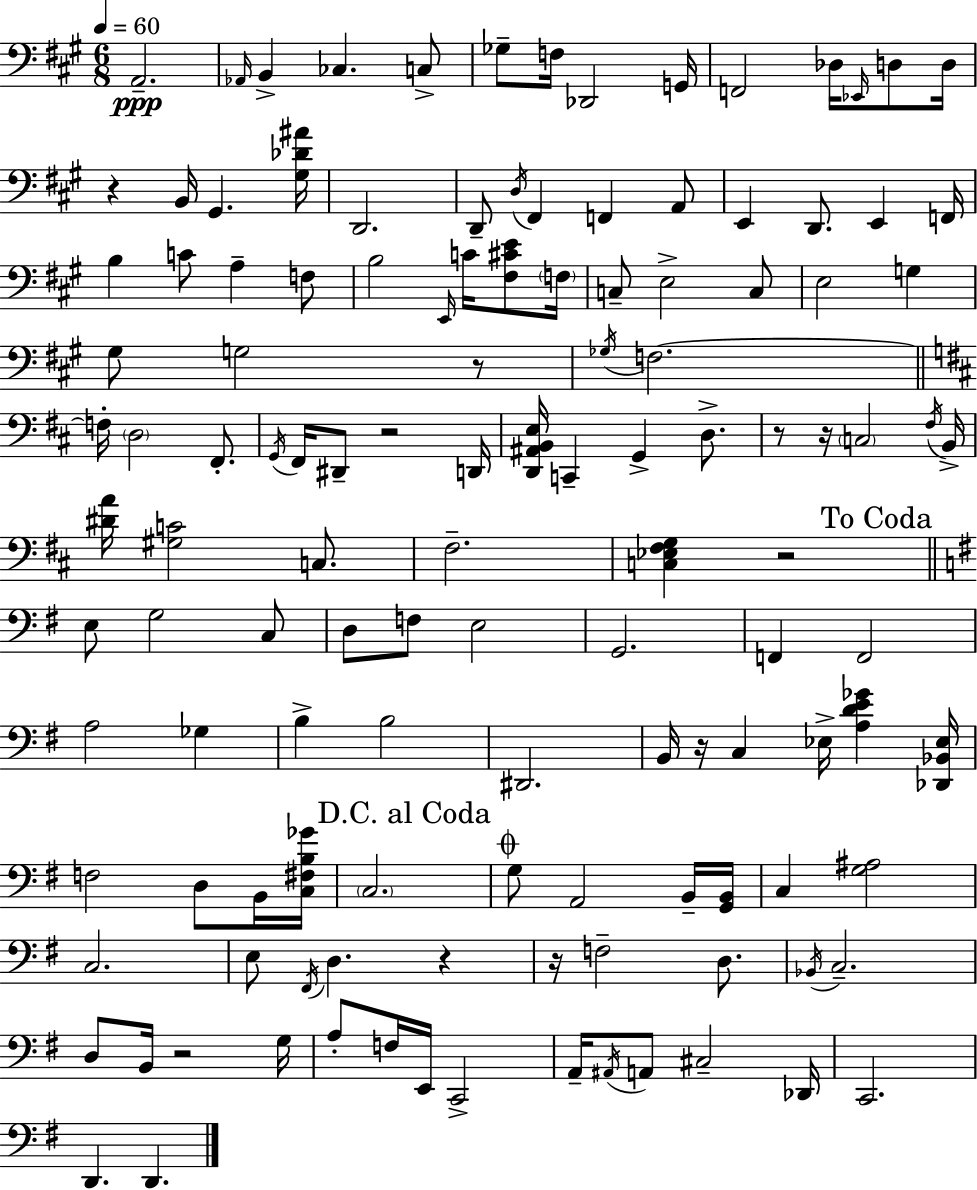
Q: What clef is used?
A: bass